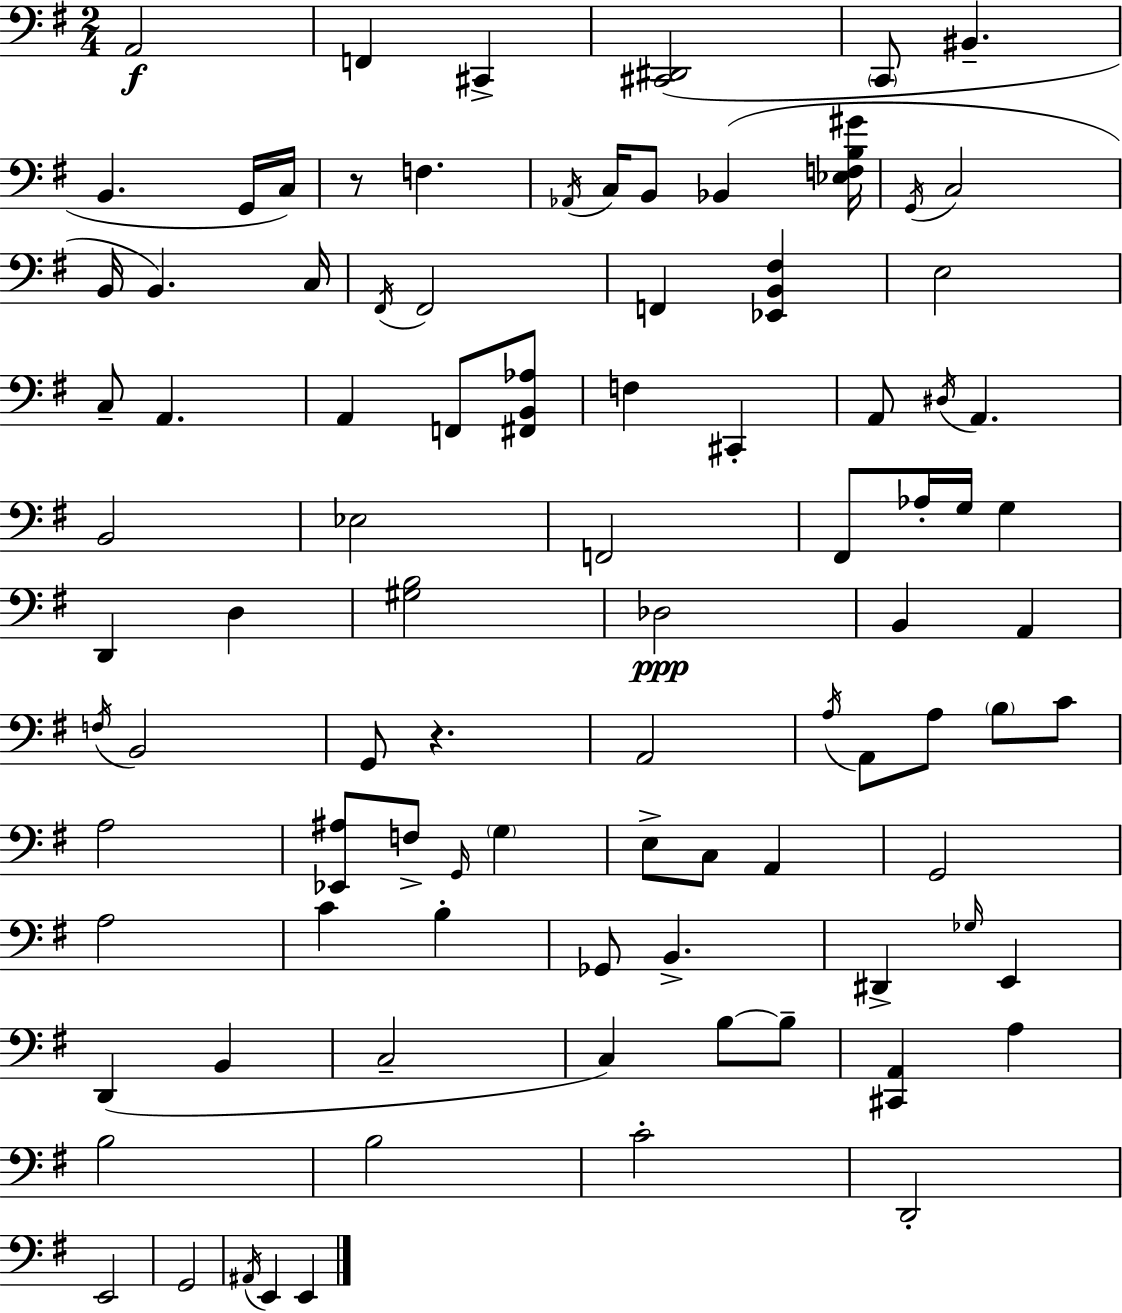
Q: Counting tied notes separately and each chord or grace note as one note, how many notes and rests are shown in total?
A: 93